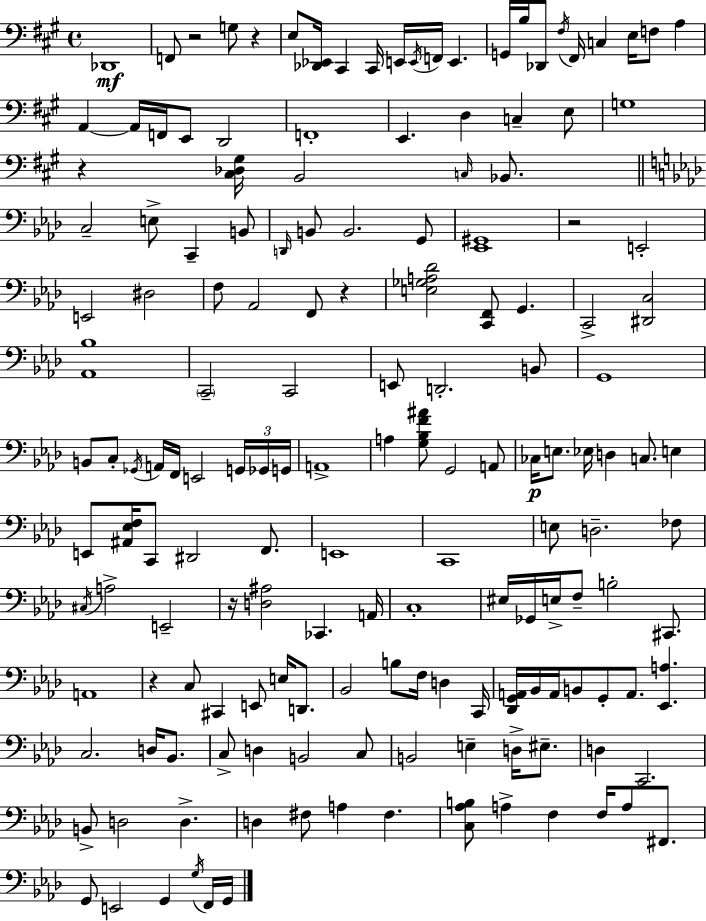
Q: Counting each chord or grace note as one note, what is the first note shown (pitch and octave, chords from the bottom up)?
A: Db2